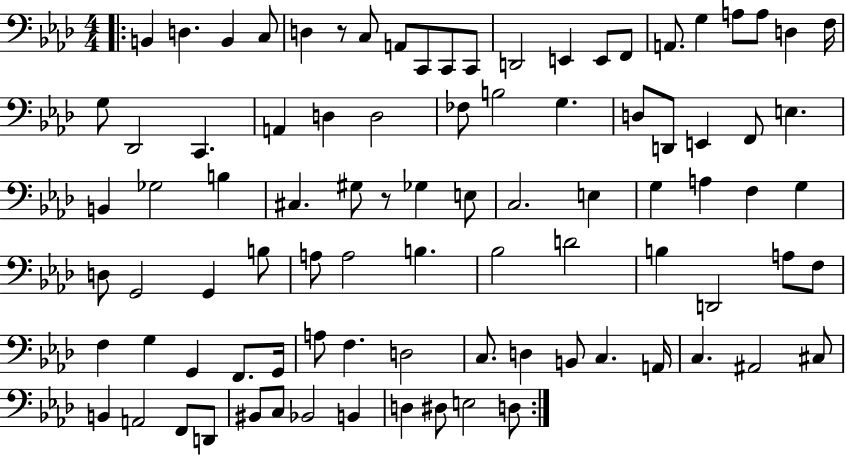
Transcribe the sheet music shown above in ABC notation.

X:1
T:
M:4/4
L:1/8
K:Ab clef=bass
|: =B,,2 =D,3 =B,,2 C, | =D,2 z C, =A,, C,, C,, C,, | =D,,4 =E,,2 =E,, F,, | =A,,3/2 G,2 =A, =A, =D,2 F,/2 |
G, D,,4 C,,3 | =A,,2 =D,2 =D,4 | _F, =B,4 G,3 | =D, =D,, =E,,2 F,, =E,3 |
=B,,2 _G,4 =B,2 | ^C,3 ^G, z _G,2 =E, | C,6 =E,2 | G,2 =A,2 F,2 G,2 |
=D, G,,4 G,,2 =B, | =A, =A,4 =B,3 | B,4 =D4 | =B,2 =D,,4 =A, F, |
F,2 G,2 G,,2 F,,3/2 G,,/2 | =A, F,3 =D,4 | C,3/2 =D,2 =B,, C,3 =A,,/2 | C,3 ^A,,4 ^C, |
=B,,2 =A,,4 F,, =D,, | ^B,, C, _B,,4 =B,,2 | =D,2 ^D, =E,4 =D, :|